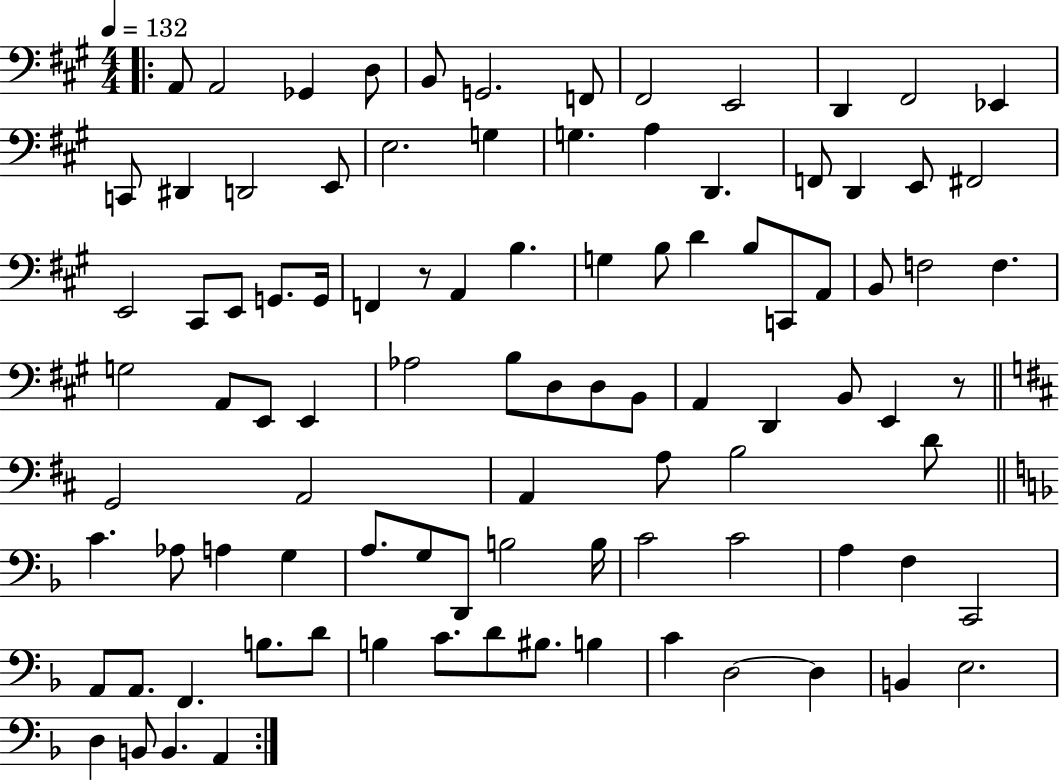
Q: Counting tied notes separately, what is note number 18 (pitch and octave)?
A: G3